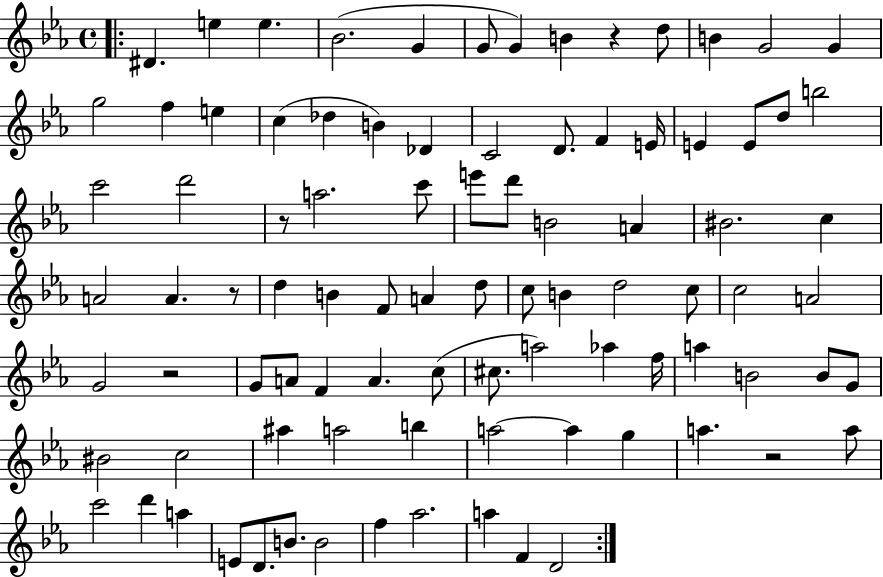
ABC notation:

X:1
T:
M:C
L:1/8
K:Eb
|: ^D3 =e2 =e3 | (B6 G2 | G G2) =B2 z2 d | =B2 G4 G2 |
g4 f2 =e2 | (c2 _d2 =B2) _D2 | C4 D3/2 F2 =E/2 | =E2 =E d =b4 |
c'4 d'4 | z =a6 c' | =e' d' =B4 =A2 | ^B6 c2 |
=A4 =A3 z | d2 =B2 F =A2 d | c =B2 d4 c | c4 =A4 |
G4 z4 | G =A F2 =A3 (c | ^c3/2 =a4) _a2 f/2 | =a2 =B4 =B G |
^B4 c4 | ^a2 =a4 =b2 | =a4- =a2 g2 | =a3 z4 =a |
c'4 d'2 =a2 | =E D3/2 =B3/2 =B4 | f2 a6 | =a2 F2 D4 :|